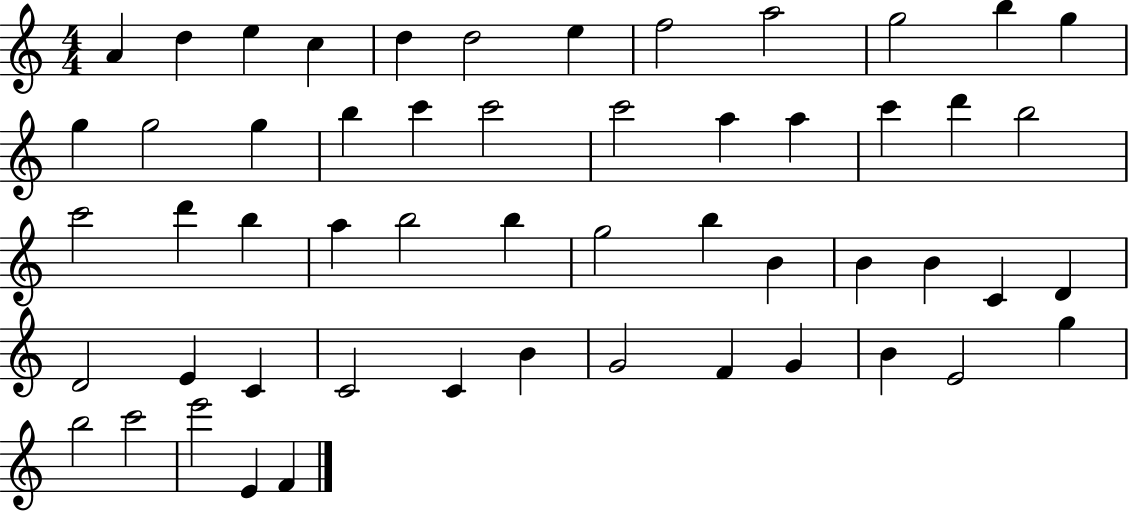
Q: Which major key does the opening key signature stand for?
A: C major